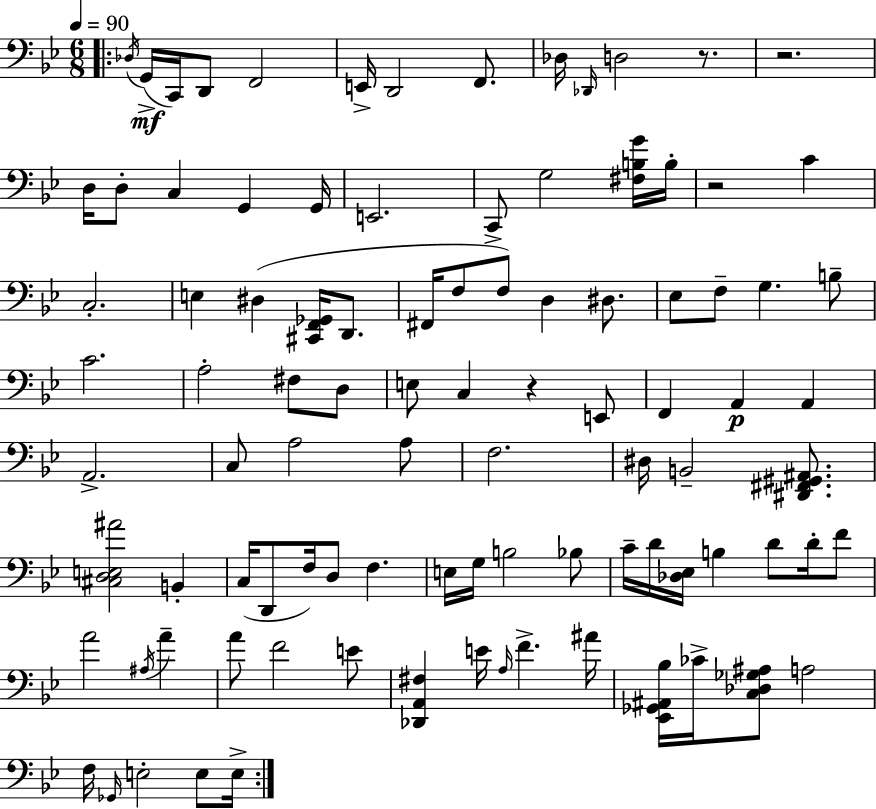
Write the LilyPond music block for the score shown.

{
  \clef bass
  \numericTimeSignature
  \time 6/8
  \key g \minor
  \tempo 4 = 90
  \repeat volta 2 { \bar ".|:" \acciaccatura { des16 }(\mf g,16-> c,16) d,8 f,2 | e,16-> d,2 f,8. | des16 \grace { des,16 } d2 r8. | r2. | \break d16 d8-. c4 g,4 g,16 | e,2. | c,8-> g2 <fis b g'>16 b16-. | r2 c'4 | \break c2.-. | e4 dis4( <cis, f, ges,>16 d,8. | fis,16 f8 f8) d4 dis8. | ees8 f8-- g4. b8-- | \break c'2. | a2-. fis8 d8 | e8 c4 r4 e,8 | f,4 a,4\p a,4 | \break a,2.-> | c8 a2 a8 | f2. | dis16 b,2-- <dis, fis, gis, ais,>8. | \break <cis d e ais'>2 b,4-. | c16( d,8 f16) d8 f4. | e16 g16 b2 bes8 | c'16-- d'16 <des ees>16 b4 d'8 d'16-. f'8 | \break a'2 \acciaccatura { ais16 } a'4-- | a'8 f'2 e'8 | <des, a, fis>4 e'16 \grace { a16 } f'4.-> ais'16 | <ees, ges, ais, bes>16 ces'16-> <c des ges ais>8 a2 | \break f16 \grace { ges,16 } e2-. e8 e16-> | }
}